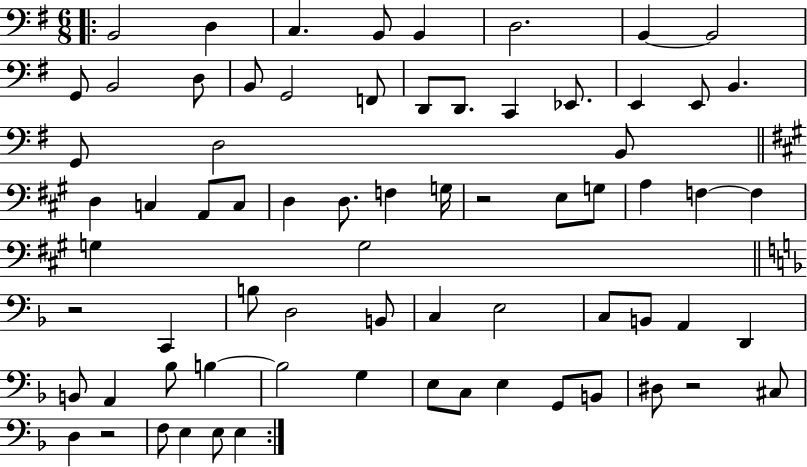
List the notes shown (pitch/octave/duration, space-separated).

B2/h D3/q C3/q. B2/e B2/q D3/h. B2/q B2/h G2/e B2/h D3/e B2/e G2/h F2/e D2/e D2/e. C2/q Eb2/e. E2/q E2/e B2/q. G2/e D3/h B2/e D3/q C3/q A2/e C3/e D3/q D3/e. F3/q G3/s R/h E3/e G3/e A3/q F3/q F3/q G3/q G3/h R/h C2/q B3/e D3/h B2/e C3/q E3/h C3/e B2/e A2/q D2/q B2/e A2/q Bb3/e B3/q B3/h G3/q E3/e C3/e E3/q G2/e B2/e D#3/e R/h C#3/e D3/q R/h F3/e E3/q E3/e E3/q